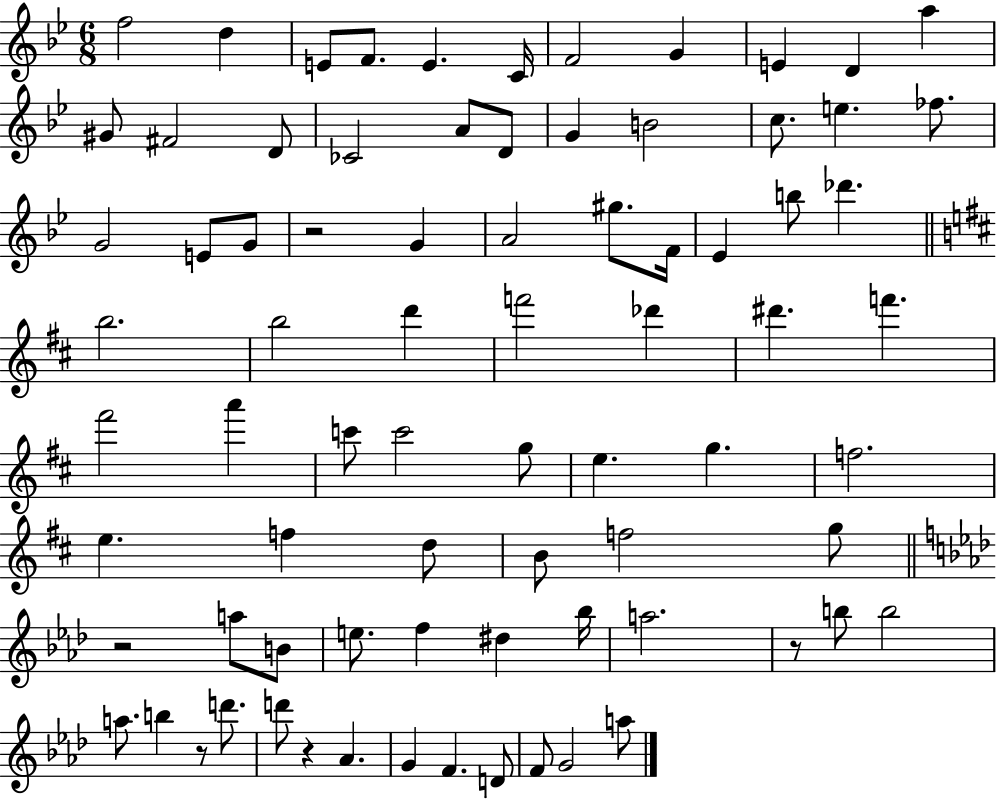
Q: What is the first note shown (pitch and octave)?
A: F5